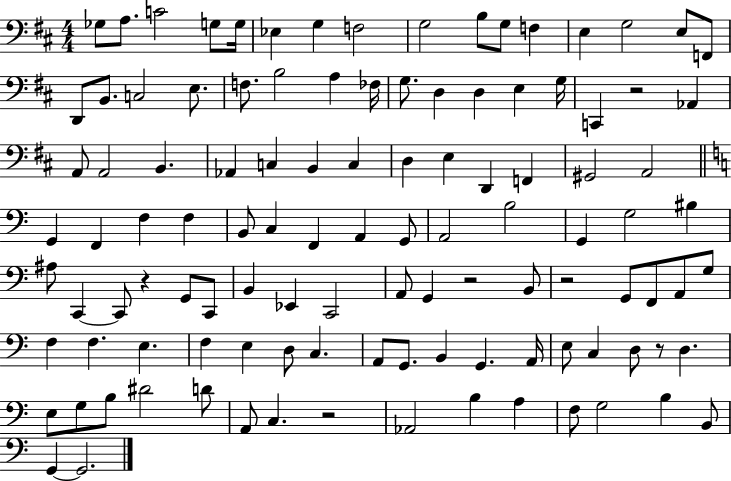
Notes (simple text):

Gb3/e A3/e. C4/h G3/e G3/s Eb3/q G3/q F3/h G3/h B3/e G3/e F3/q E3/q G3/h E3/e F2/e D2/e B2/e. C3/h E3/e. F3/e. B3/h A3/q Fb3/s G3/e. D3/q D3/q E3/q G3/s C2/q R/h Ab2/q A2/e A2/h B2/q. Ab2/q C3/q B2/q C3/q D3/q E3/q D2/q F2/q G#2/h A2/h G2/q F2/q F3/q F3/q B2/e C3/q F2/q A2/q G2/e A2/h B3/h G2/q G3/h B#3/q A#3/e C2/q C2/e R/q G2/e C2/e B2/q Eb2/q C2/h A2/e G2/q R/h B2/e R/h G2/e F2/e A2/e G3/e F3/q F3/q. E3/q. F3/q E3/q D3/e C3/q. A2/e G2/e. B2/q G2/q. A2/s E3/e C3/q D3/e R/e D3/q. E3/e G3/e B3/e D#4/h D4/e A2/e C3/q. R/h Ab2/h B3/q A3/q F3/e G3/h B3/q B2/e G2/q G2/h.